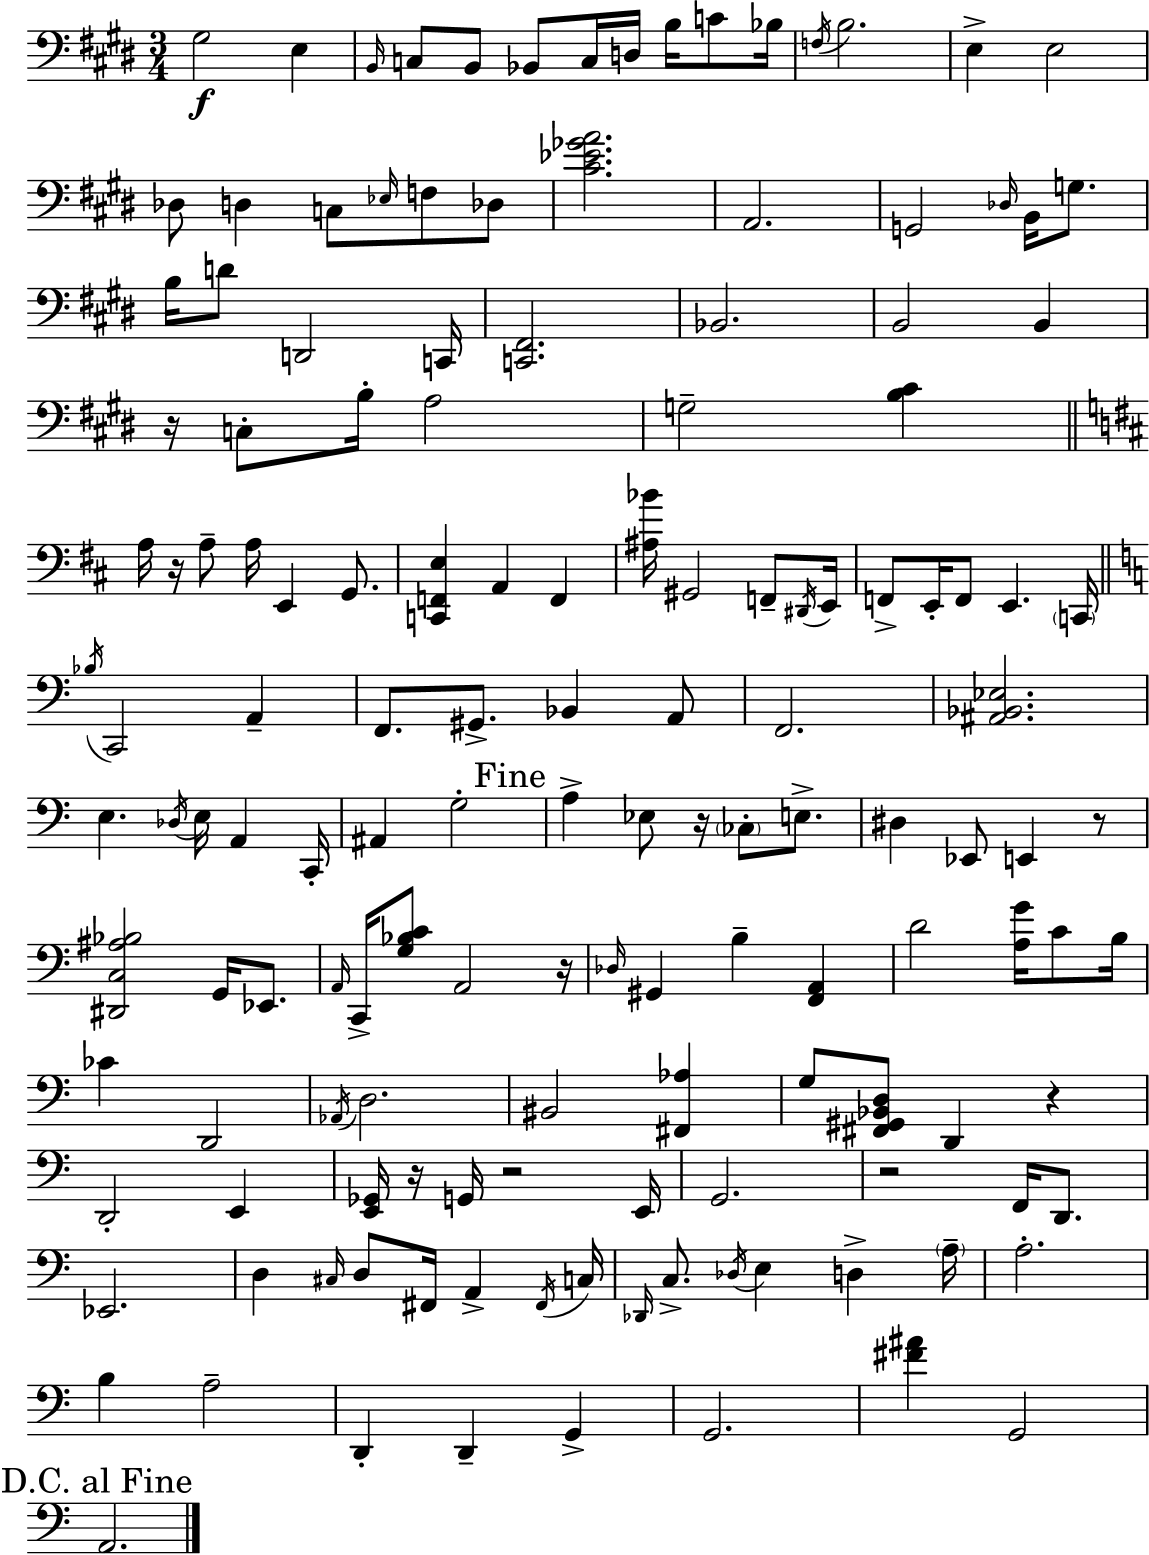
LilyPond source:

{
  \clef bass
  \numericTimeSignature
  \time 3/4
  \key e \major
  gis2\f e4 | \grace { b,16 } c8 b,8 bes,8 c16 d16 b16 c'8 bes16 | \acciaccatura { f16 } b2. | e4-> e2 | \break des8 d4 c8 \grace { ees16 } f8 des8 | <cis' ees' ges' a'>2. | a,2. | g,2 \grace { des16 } b,16 g8. | \break b16 d'8 d,2 c,16 | <c, fis,>2. | bes,2. | b,2 b,4 | \break r16 c8-. b16-. a2 | g2-- <b cis'>4 | \bar "||" \break \key d \major a16 r16 a8-- a16 e,4 g,8. | <c, f, e>4 a,4 f,4 | <ais bes'>16 gis,2 f,8-- \acciaccatura { dis,16 } e,16 | f,8-> e,16-. f,8 e,4. \parenthesize c,16 | \break \bar "||" \break \key a \minor \acciaccatura { bes16 } c,2 a,4-- | f,8. gis,8.-> bes,4 a,8 | f,2. | <ais, bes, ees>2. | \break e4. \acciaccatura { des16 } e16 a,4 c,16-. | ais,4 g2-. | \once \override Score.RehearsalMark.break-visibility = #begin-of-line-invisible \once \override Score.RehearsalMark.self-alignment-X = #RIGHT \mark "Fine" a4-> ees8 r16 \parenthesize ces8-. e8.-> | dis4 ees,8 e,4 r8 | \break <dis, c ais bes>2 g,16 ees,8. | \grace { a,16 } c,16-> <g bes c'>8 a,2 r16 | \grace { des16 } gis,4 b4-- <f, a,>4 | d'2 <a g'>16 c'8 b16 | \break ces'4 d,2 | \acciaccatura { aes,16 } d2. | bis,2 <fis, aes>4 | g8 <fis, gis, bes, d>8 d,4 r4 | \break d,2-. e,4 | <e, ges,>16 r16 g,16 r2 e,16 | g,2. | r2 f,16 d,8. | \break ees,2. | d4 \grace { cis16 } d8 fis,16 a,4-> \acciaccatura { fis,16 } c16 | \grace { des,16 } c8.-> \acciaccatura { des16 } e4 d4-> \parenthesize a16-- | a2.-. | \break b4 a2-- | d,4-. d,4-- g,4-> | g,2. | <fis' ais'>4 g,2 | \break a,2. | \once \override Score.RehearsalMark.break-visibility = #begin-of-line-invisible \once \override Score.RehearsalMark.self-alignment-X = #RIGHT \mark "D.C. al Fine" \bar "|."
}